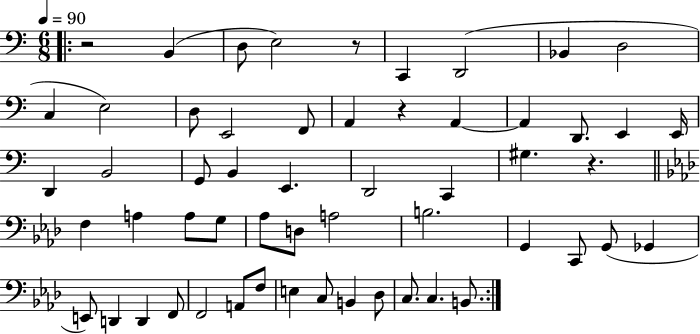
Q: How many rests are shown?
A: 4